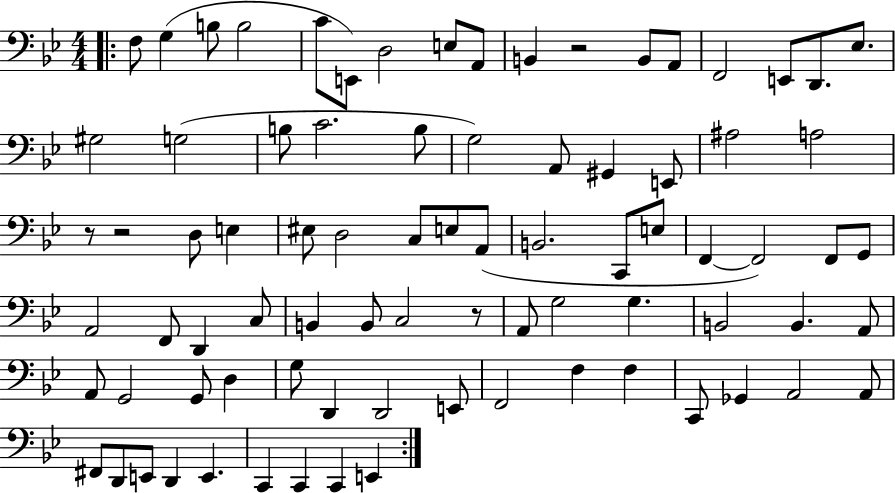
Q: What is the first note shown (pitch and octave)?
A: F3